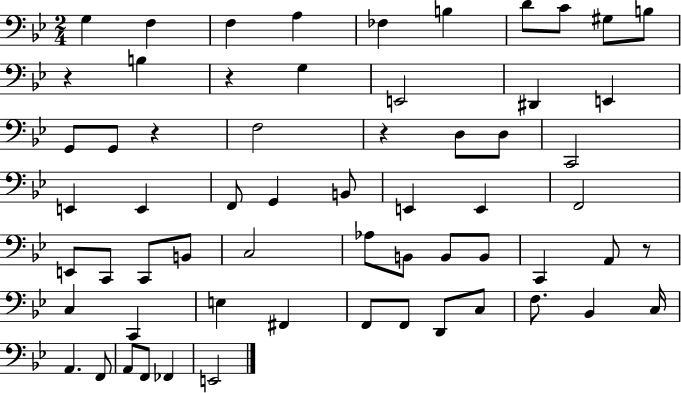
X:1
T:
M:2/4
L:1/8
K:Bb clef=bass
G,2 F,2 | F,2 A,2 | _F,2 =B,2 | D C ^G, =B, |
z2 =B,2 | z2 G,2 | =E,,4 | ^D,,2 =E,,2 |
G,, G,, z2 | F,4 | z2 D, D, | C,,4 |
=E,,2 =E,,2 | F,, G,,2 =B,, | =E,,2 =E,,2 | F,,4 |
=E,, C,, C,, =B,, | C,4 | _A, =B,, =B,, =B,, | C,,2 A,, z |
C,2 C,,2 | =E,2 ^F,,2 | F,, F,, D,, C, | F,3/2 B,,2 C,/2 |
A,,3 F,, | A,, F,, _F,,2 | =E,,4 |]